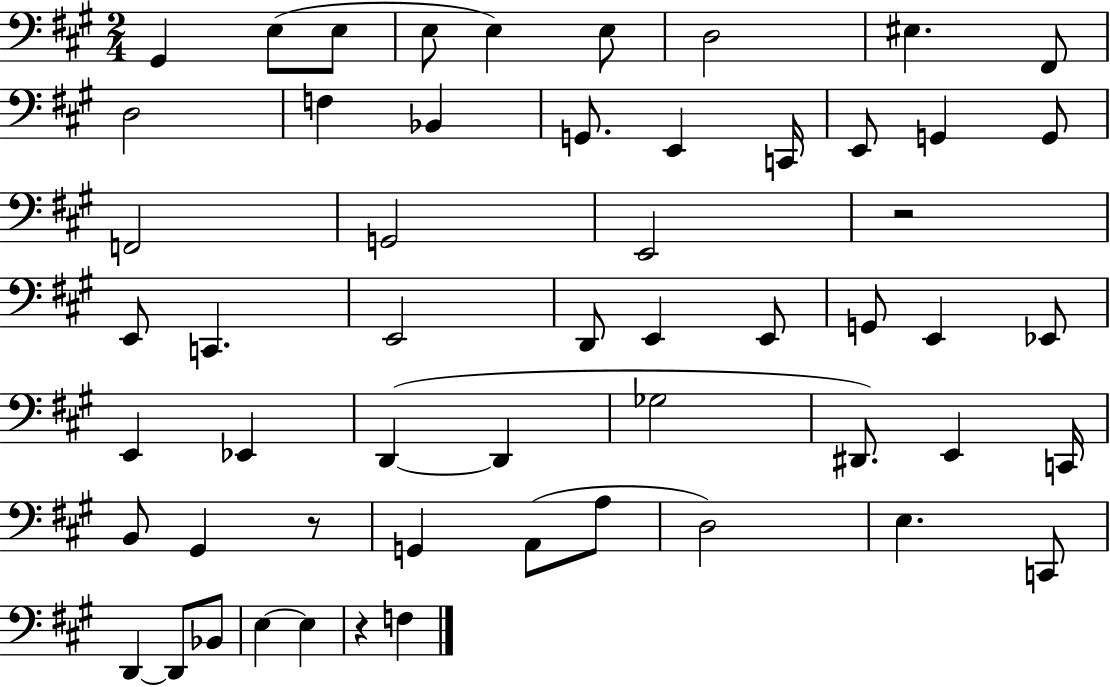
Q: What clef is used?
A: bass